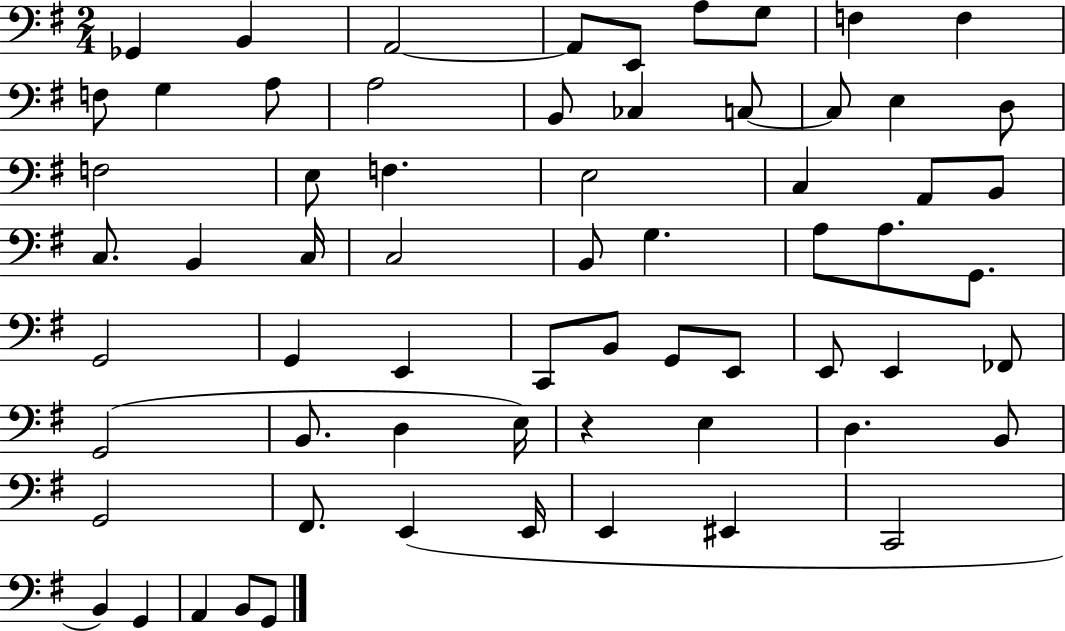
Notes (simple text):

Gb2/q B2/q A2/h A2/e E2/e A3/e G3/e F3/q F3/q F3/e G3/q A3/e A3/h B2/e Cb3/q C3/e C3/e E3/q D3/e F3/h E3/e F3/q. E3/h C3/q A2/e B2/e C3/e. B2/q C3/s C3/h B2/e G3/q. A3/e A3/e. G2/e. G2/h G2/q E2/q C2/e B2/e G2/e E2/e E2/e E2/q Fb2/e G2/h B2/e. D3/q E3/s R/q E3/q D3/q. B2/e G2/h F#2/e. E2/q E2/s E2/q E#2/q C2/h B2/q G2/q A2/q B2/e G2/e